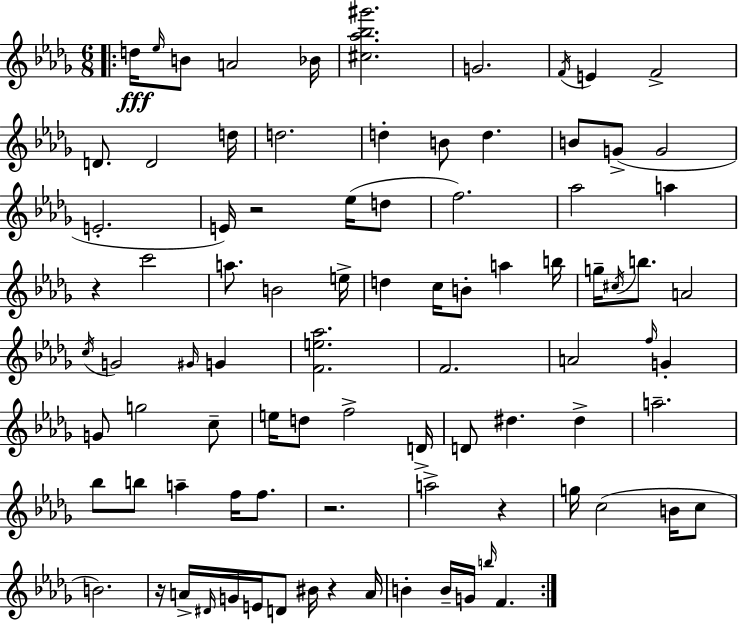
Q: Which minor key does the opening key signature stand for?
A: Bb minor